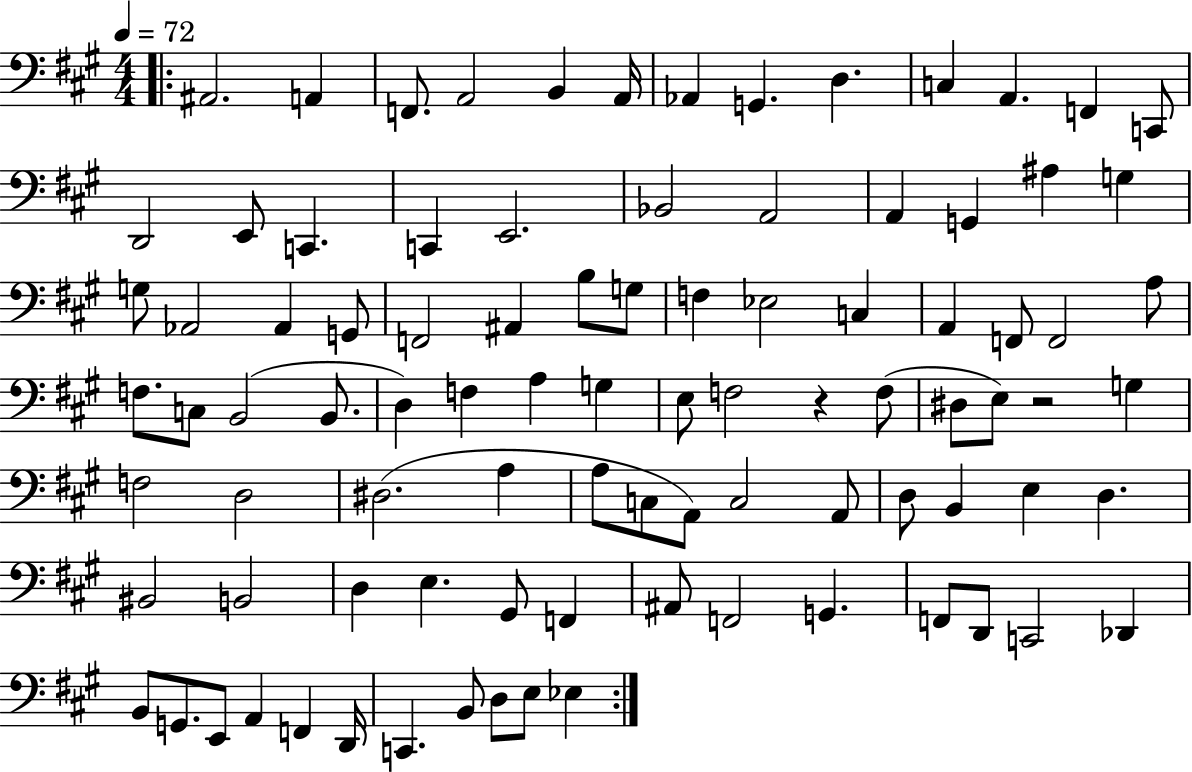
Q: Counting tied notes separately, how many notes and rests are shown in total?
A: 92